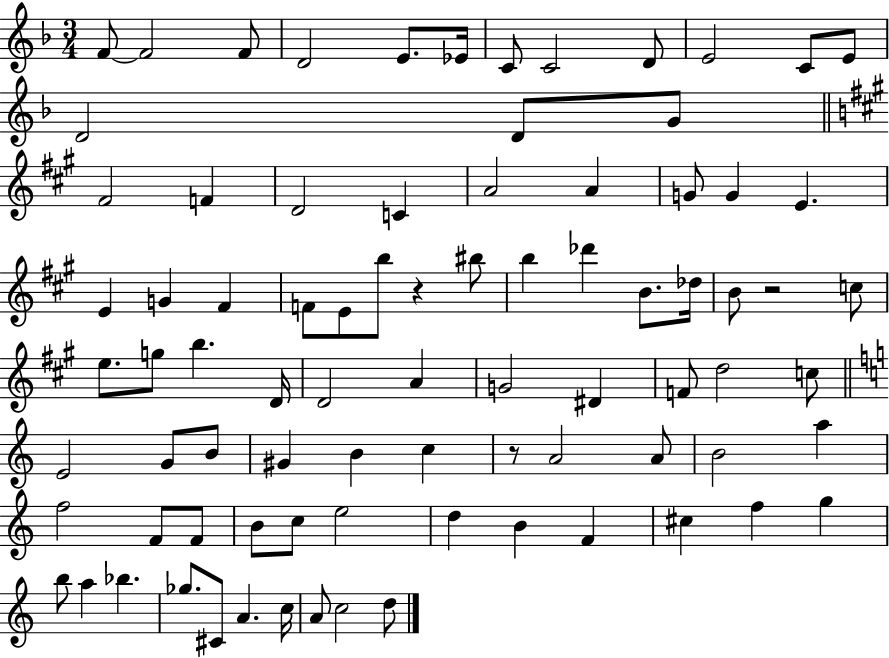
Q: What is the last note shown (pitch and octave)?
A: D5